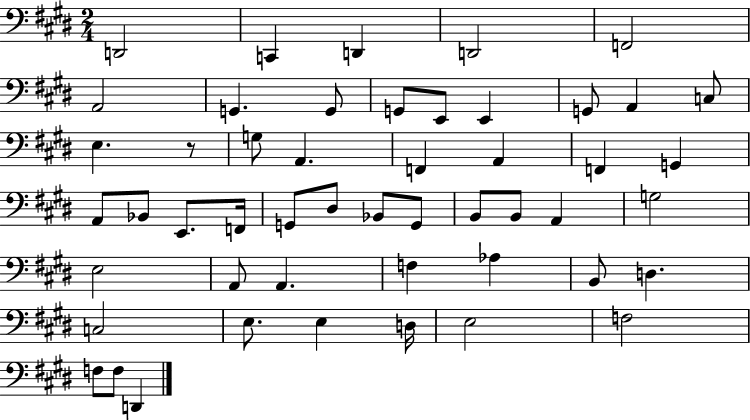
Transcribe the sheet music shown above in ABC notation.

X:1
T:
M:2/4
L:1/8
K:E clef=bass
=D,,4 | =C,,2 =D,,2 | =D,,4 | =F,,4 |
A,,4 | =G,,3 =G,, | =G,, E,, E,,2 | =G,, A,,2 =C, |
E,3 z | =G, A,,3 | =F,,2 A,,2 | =F,,2 =G,,2 |
A,, _B,, E,,3/2 =F,,/2 | =G,, D, _B,, =G,, | B,, B,, A,,2 | =G,4 |
E,4 | A,, A,,3 | =F,2 _A,2 | B,, =D,3 |
=C,4 | E,3/2 E,2 =D,/2 | E,4 | =F,4 |
=F, =F, =D,,2 |]